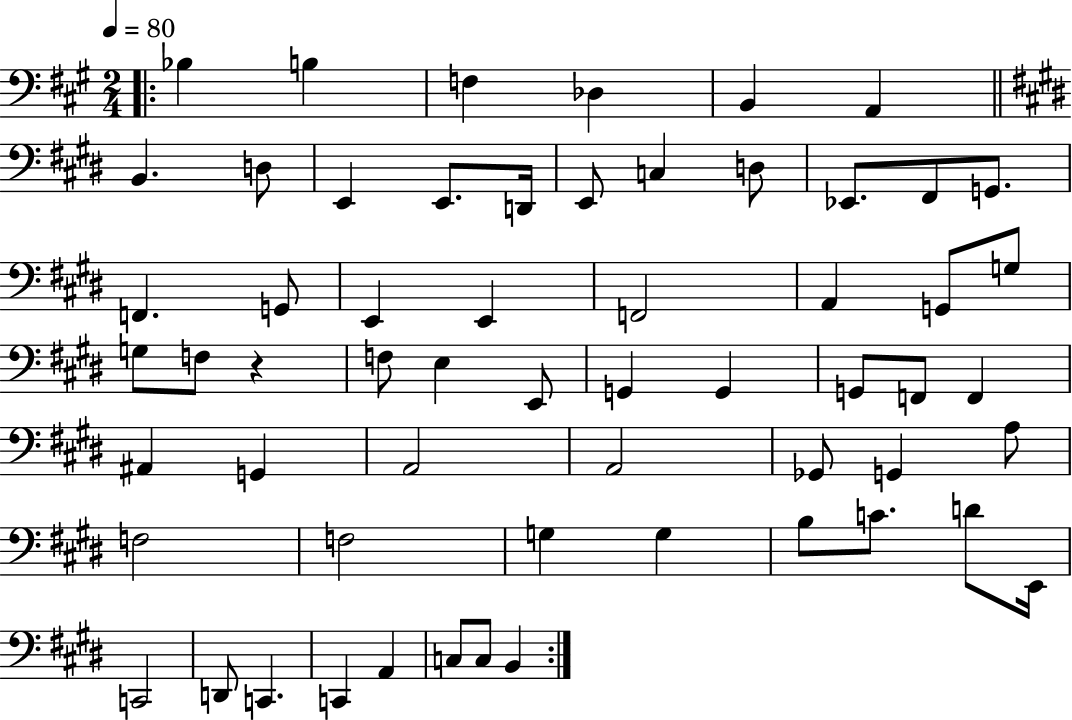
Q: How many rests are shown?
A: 1